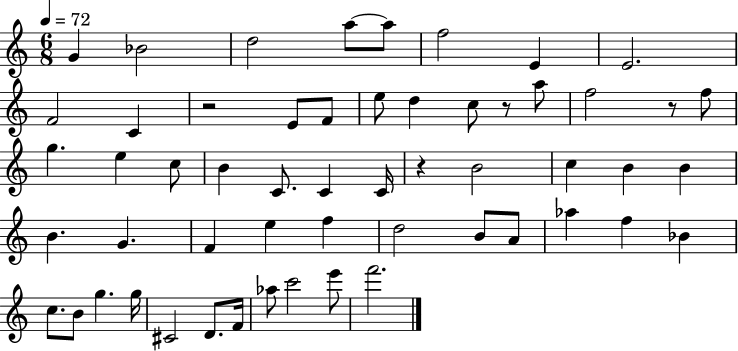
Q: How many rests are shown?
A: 4